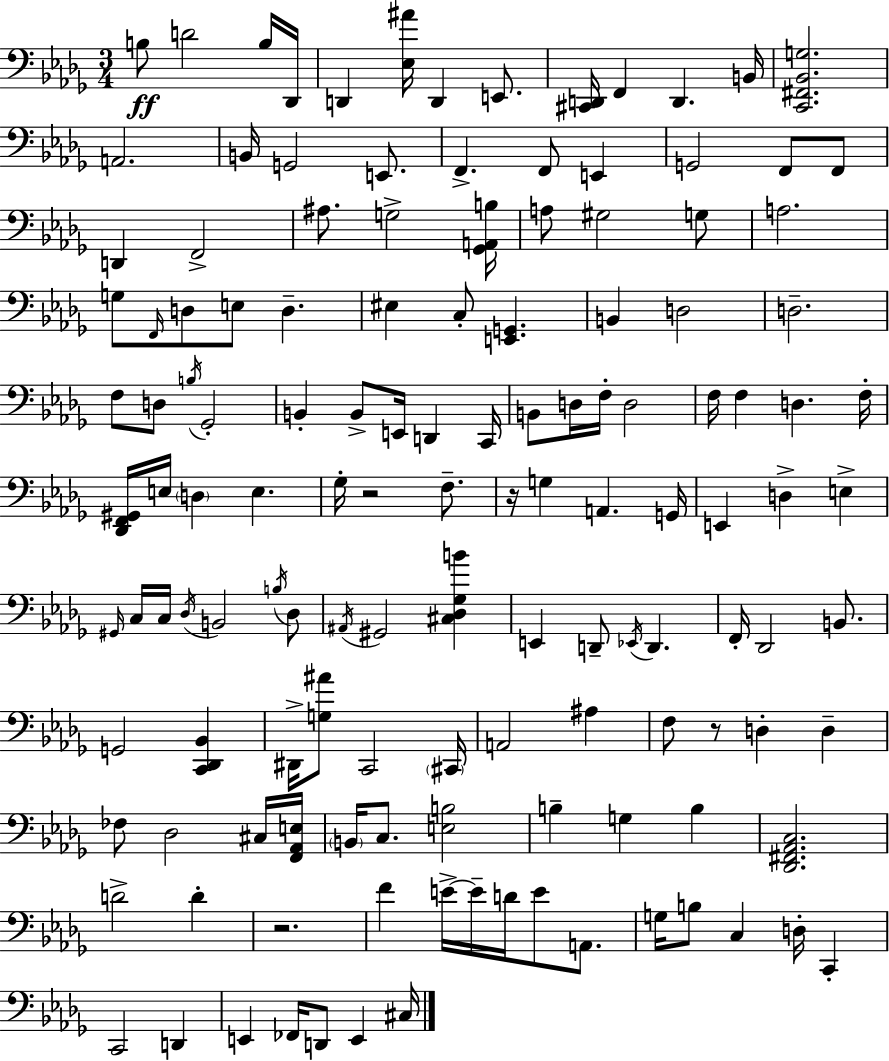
{
  \clef bass
  \numericTimeSignature
  \time 3/4
  \key bes \minor
  b8\ff d'2 b16 des,16 | d,4 <ees ais'>16 d,4 e,8. | <cis, d,>16 f,4 d,4. b,16 | <c, fis, bes, g>2. | \break a,2. | b,16 g,2 e,8. | f,4.-> f,8 e,4 | g,2 f,8 f,8 | \break d,4 f,2-> | ais8. g2-> <ges, a, b>16 | a8 gis2 g8 | a2. | \break g8 \grace { f,16 } d8 e8 d4.-- | eis4 c8-. <e, g,>4. | b,4 d2 | d2.-- | \break f8 d8 \acciaccatura { b16 } ges,2-. | b,4-. b,8-> e,16 d,4 c,16 | b,8 d16 f16-. d2 | f16 f4 d4. f16-. | \break <des, f, gis,>16 e16 \parenthesize d4 e4. | ges16-. r2 f8.-- | r16 g4 a,4. g,16 | e,4 d4-> e4-> | \break \grace { gis,16 } c16 c16 \acciaccatura { des16 } b,2 \acciaccatura { b16 } des8 | \acciaccatura { ais,16 } gis,2 <cis des ges b'>4 | e,4 d,8-- \acciaccatura { ees,16 } d,4. | f,16-. des,2 b,8. | \break g,2 <c, des, bes,>4 | dis,16-> <g ais'>8 c,2 \parenthesize cis,16 | a,2 ais4 | f8 r8 d4-. d4-- | \break fes8 des2 cis16 <f, aes, e>16 | \parenthesize b,16 c8. <e b>2 | b4-- g4 b4 | <des, fis, aes, c>2. | \break d'2-> d'4-. | r2. | f'4 e'16->~ e'16-- d'16 e'8 a,8. | g16 b8 c4 d16-. c,4-. | \break c,2 d,4 | e,4 fes,16 d,8 e,4 cis16 | \bar "|."
}